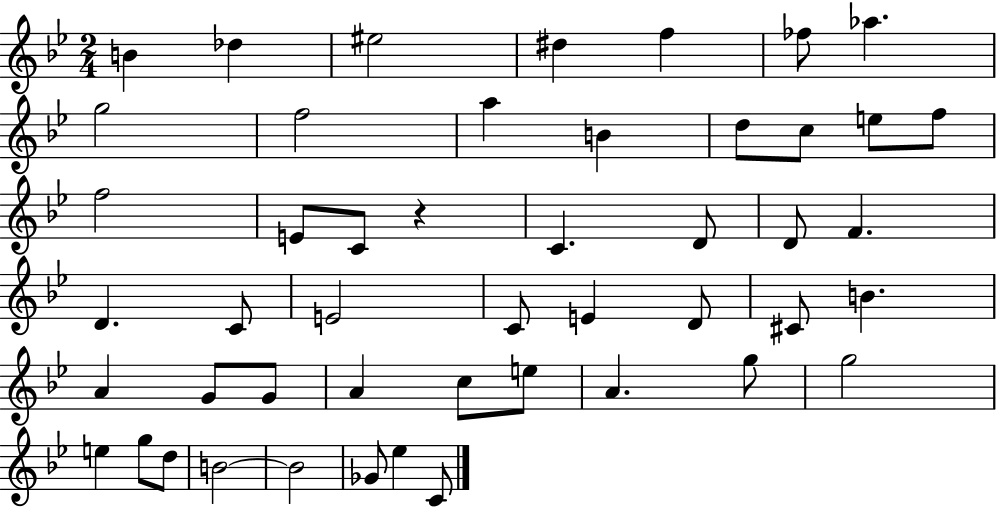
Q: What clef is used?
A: treble